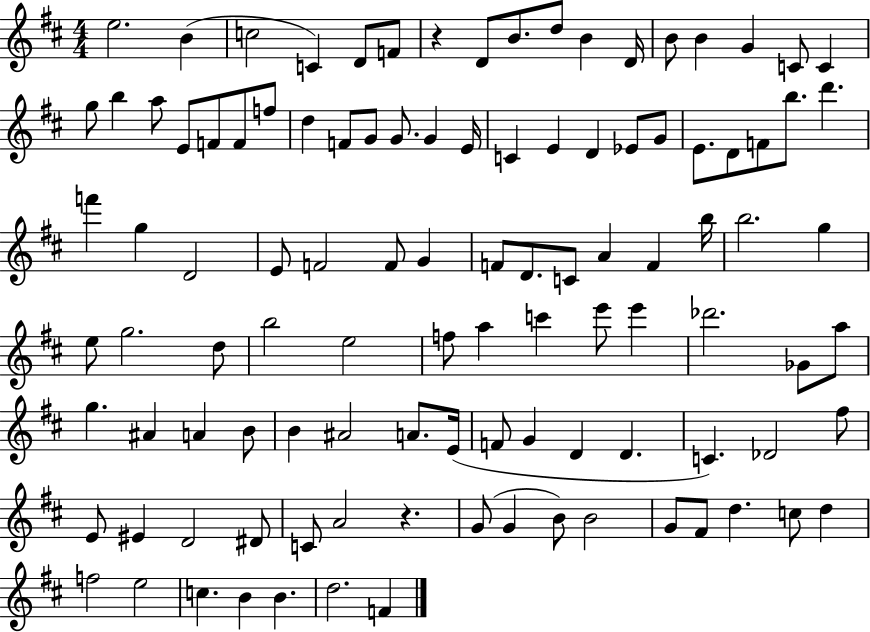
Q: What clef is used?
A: treble